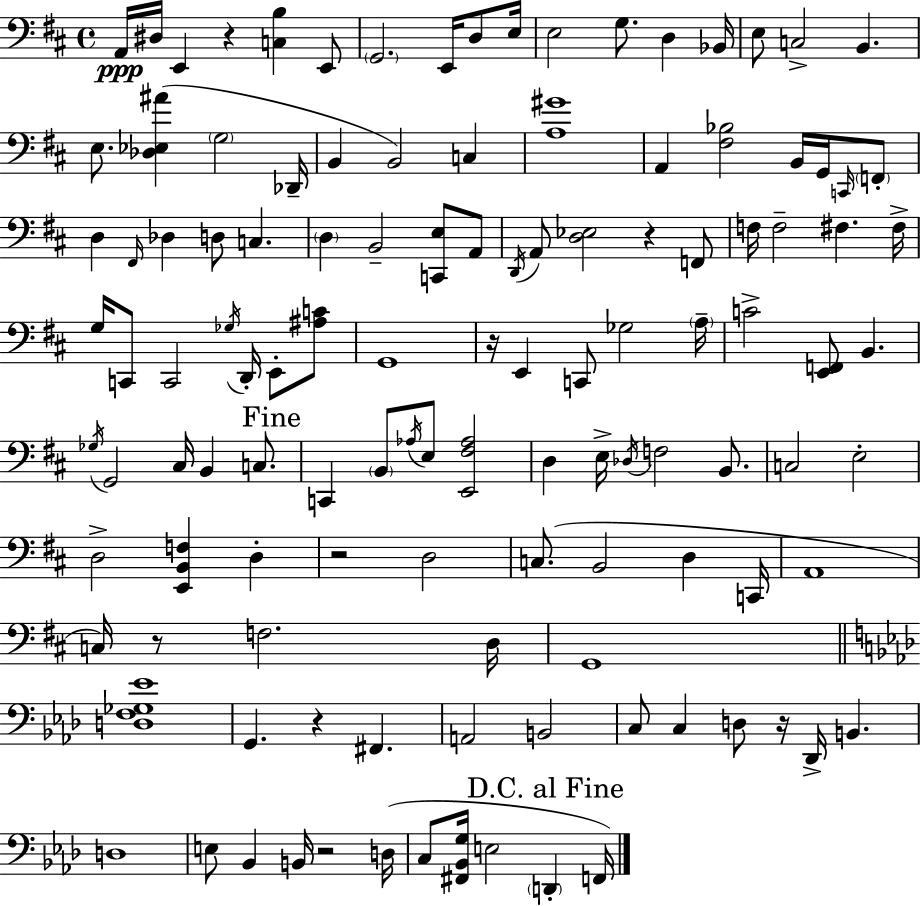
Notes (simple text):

A2/s D#3/s E2/q R/q [C3,B3]/q E2/e G2/h. E2/s D3/e E3/s E3/h G3/e. D3/q Bb2/s E3/e C3/h B2/q. E3/e. [Db3,Eb3,A#4]/q G3/h Db2/s B2/q B2/h C3/q [A3,G#4]/w A2/q [F#3,Bb3]/h B2/s G2/s {C2/s} F2/e D3/q {F#2/s} Db3/q D3/e C3/q. D3/q B2/h [C2,E3]/e A2/e {D2/s} A2/e [D3,Eb3]/h R/q F2/e F3/s F3/h F#3/q. F#3/s G3/s C2/e C2/h {Gb3/s} D2/s E2/e [A#3,C4]/e G2/w R/s E2/q C2/e Gb3/h A3/s C4/h [E2,F2]/e B2/q. {Gb3/s} G2/h C#3/s B2/q C3/e. C2/q B2/e {Ab3/s} E3/e [E2,F#3,Ab3]/h D3/q E3/s {Db3/s} F3/h B2/e. C3/h E3/h D3/h [E2,B2,F3]/q D3/q R/h D3/h C3/e. B2/h D3/q C2/s A2/w C3/s R/e F3/h. D3/s G2/w [D3,F3,Gb3,Eb4]/w G2/q. R/q F#2/q. A2/h B2/h C3/e C3/q D3/e R/s Db2/s B2/q. D3/w E3/e Bb2/q B2/s R/h D3/s C3/e [F#2,Bb2,G3]/s E3/h D2/q F2/s